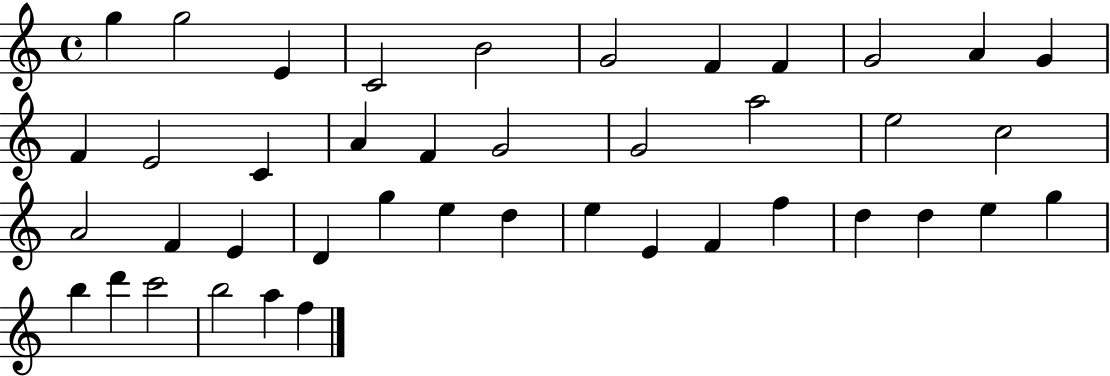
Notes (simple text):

G5/q G5/h E4/q C4/h B4/h G4/h F4/q F4/q G4/h A4/q G4/q F4/q E4/h C4/q A4/q F4/q G4/h G4/h A5/h E5/h C5/h A4/h F4/q E4/q D4/q G5/q E5/q D5/q E5/q E4/q F4/q F5/q D5/q D5/q E5/q G5/q B5/q D6/q C6/h B5/h A5/q F5/q